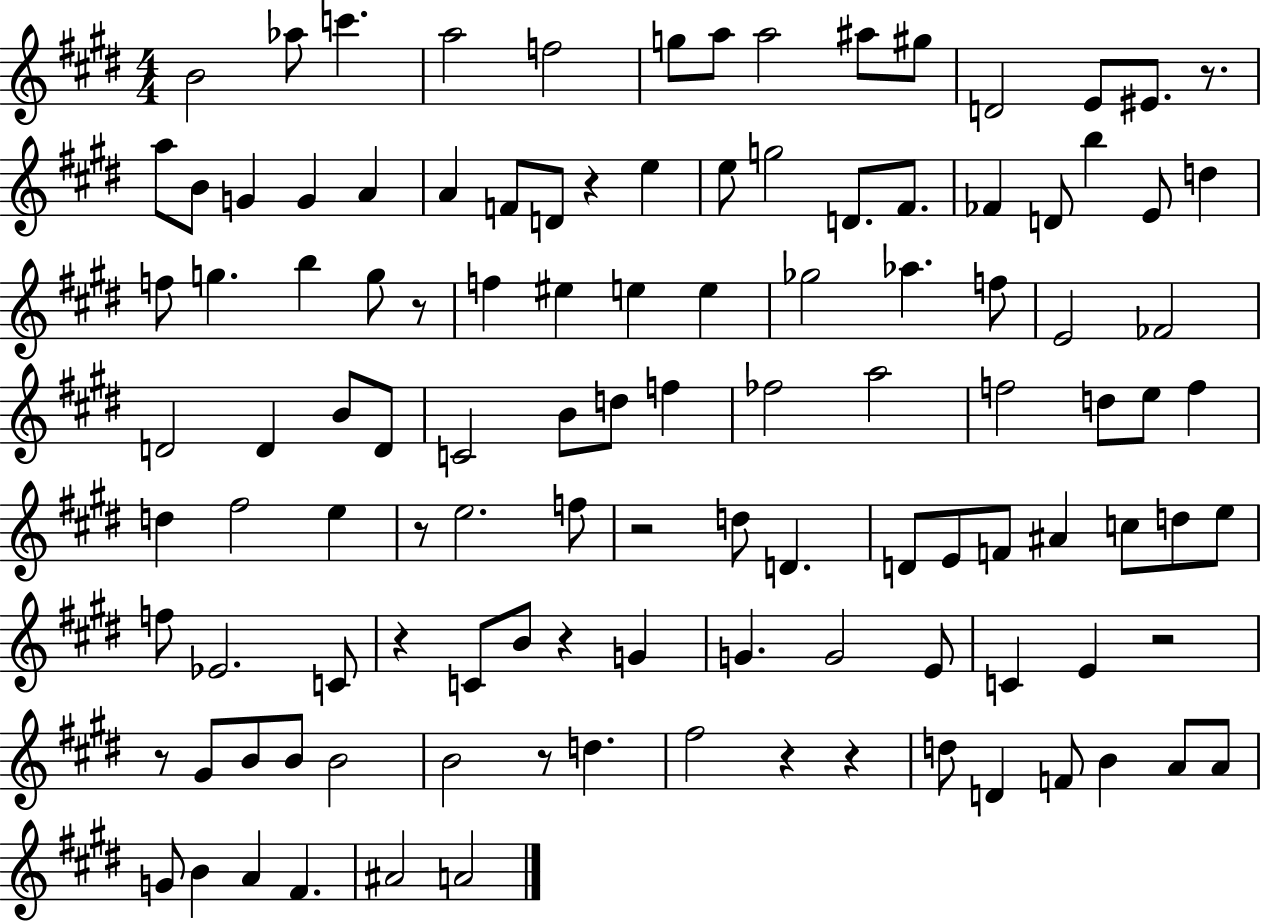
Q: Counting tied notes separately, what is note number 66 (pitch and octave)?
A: D4